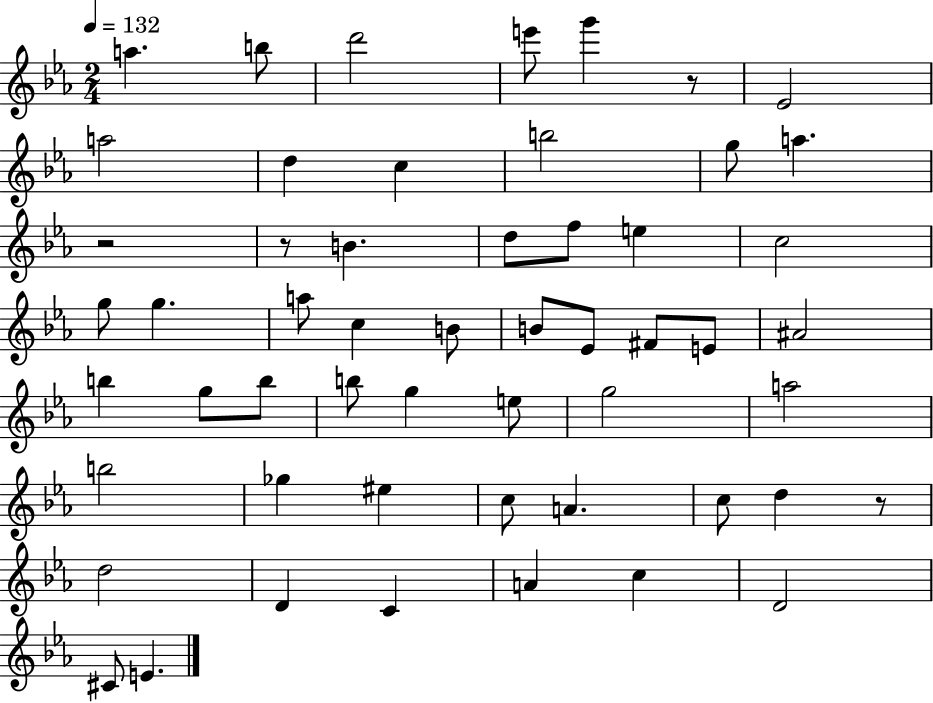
X:1
T:
M:2/4
L:1/8
Q:1/4=132
K:Eb
=a3 =b | d'4 | =e' g'2 z | E4 |
=a4 | d2 c2 | =b4 | g =a3 |
z4 | z =B3 | d f =e2 | c4 |
g g3 | =a c2 =B | =B E ^F =E | ^A4 |
=b2 g =b | =b g2 =e | g4 | =a4 |
=b4 | _g2 ^e2 | c =A3 | c d2 z |
d4 | D2 C2 | =A2 c2 | D4 |
^C =E3 |]